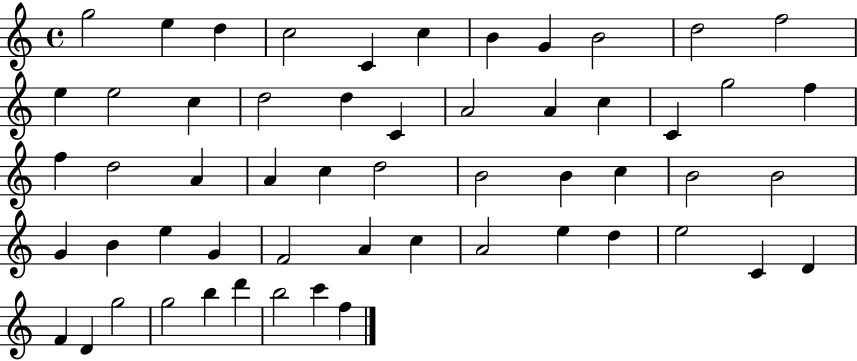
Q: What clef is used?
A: treble